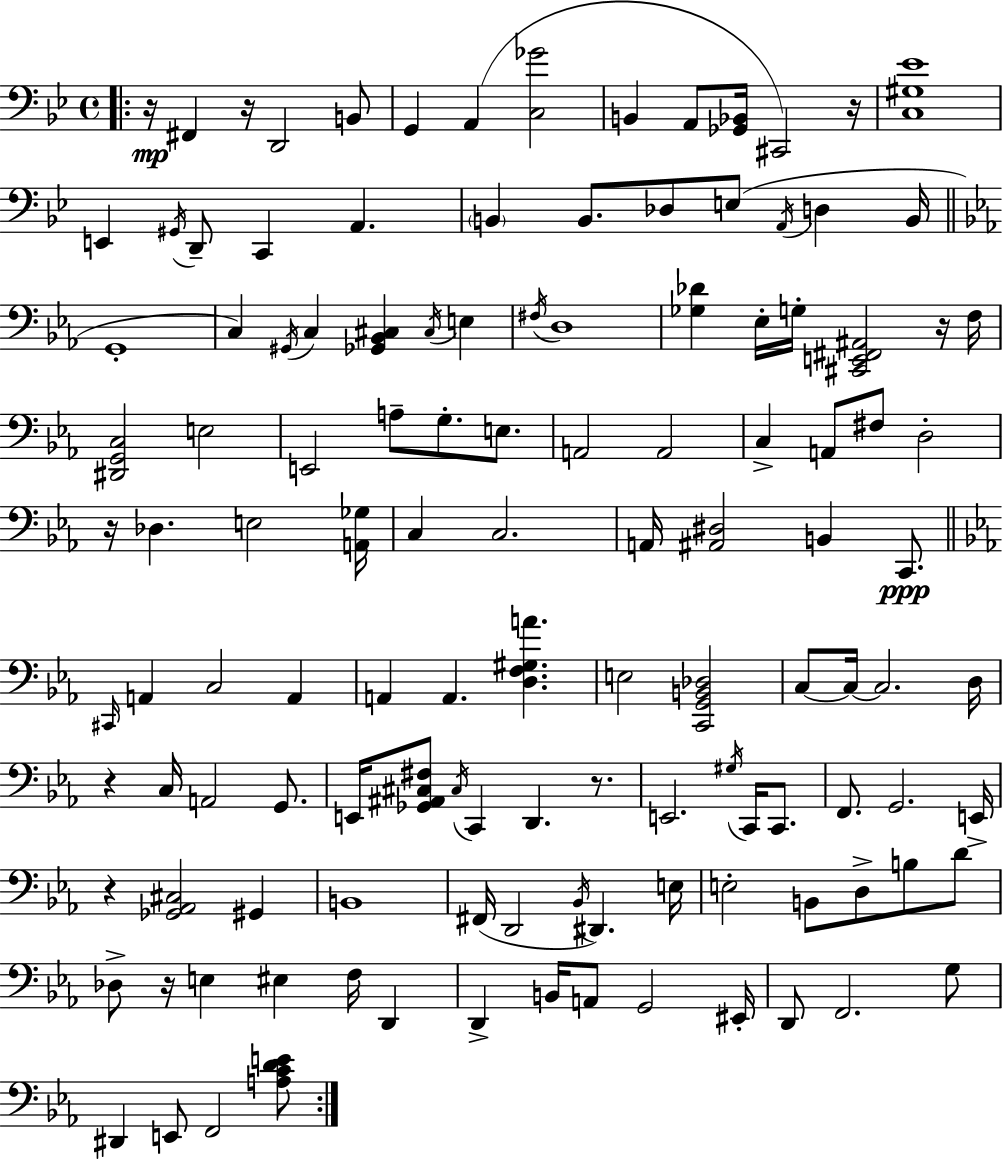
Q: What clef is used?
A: bass